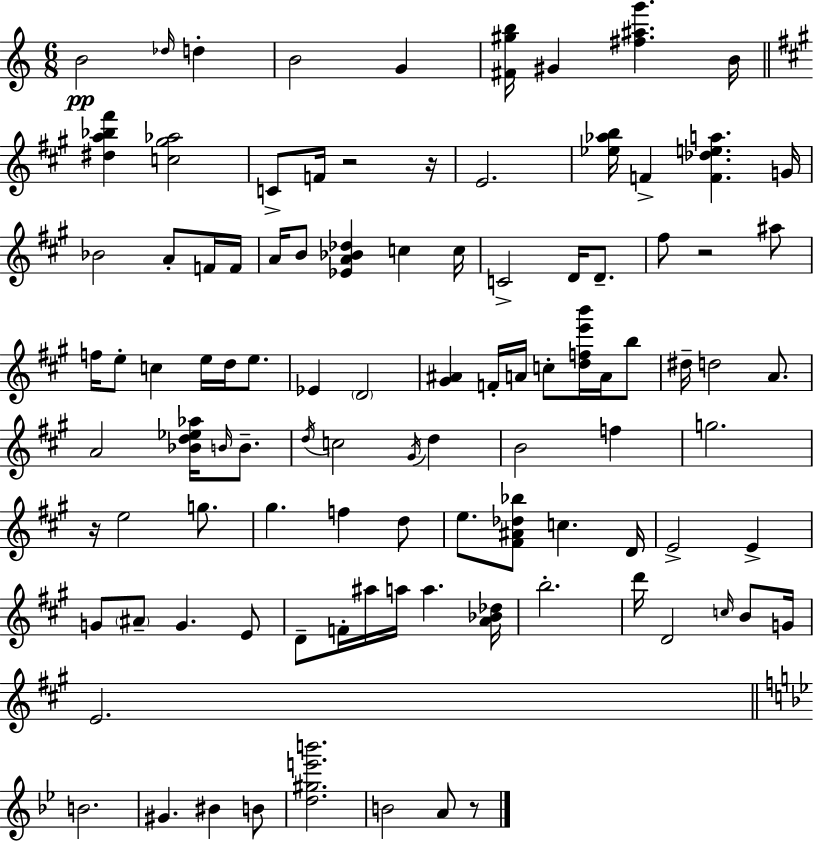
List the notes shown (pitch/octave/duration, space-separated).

B4/h {Db5/s} D5/q B4/h G4/q [F#4,G#5,B5]/s G#4/q [F#5,A#5,G6]/q. B4/s [D#5,A5,Bb5,F#6]/q [C5,G#5,Ab5]/h C4/e F4/s R/h R/s E4/h. [Eb5,Ab5,B5]/s F4/q [F4,Db5,E5,A5]/q. G4/s Bb4/h A4/e F4/s F4/s A4/s B4/e [Eb4,A4,Bb4,Db5]/q C5/q C5/s C4/h D4/s D4/e. F#5/e R/h A#5/e F5/s E5/e C5/q E5/s D5/s E5/e. Eb4/q D4/h [G#4,A#4]/q F4/s A4/s C5/e [D5,F5,E6,B6]/s A4/s B5/e D#5/s D5/h A4/e. A4/h [Bb4,D5,Eb5,Ab5]/s {B4/s} B4/e. {D5/s} C5/h {G#4/s} D5/q B4/h F5/q G5/h. R/s E5/h G5/e. G#5/q. F5/q D5/e E5/e. [F#4,A#4,Db5,Bb5]/e C5/q. D4/s E4/h E4/q G4/e A#4/e G4/q. E4/e D4/e F4/s A#5/s A5/s A5/q. [A4,Bb4,Db5]/s B5/h. D6/s D4/h {C5/s} B4/e G4/s E4/h. B4/h. G#4/q. B#4/q B4/e [D5,G#5,E6,B6]/h. B4/h A4/e R/e